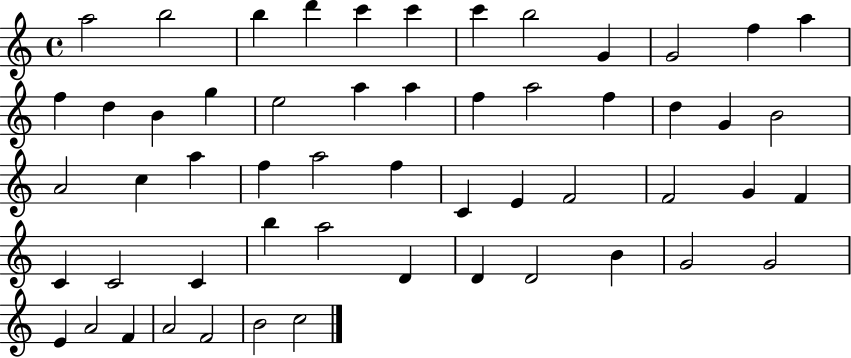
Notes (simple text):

A5/h B5/h B5/q D6/q C6/q C6/q C6/q B5/h G4/q G4/h F5/q A5/q F5/q D5/q B4/q G5/q E5/h A5/q A5/q F5/q A5/h F5/q D5/q G4/q B4/h A4/h C5/q A5/q F5/q A5/h F5/q C4/q E4/q F4/h F4/h G4/q F4/q C4/q C4/h C4/q B5/q A5/h D4/q D4/q D4/h B4/q G4/h G4/h E4/q A4/h F4/q A4/h F4/h B4/h C5/h